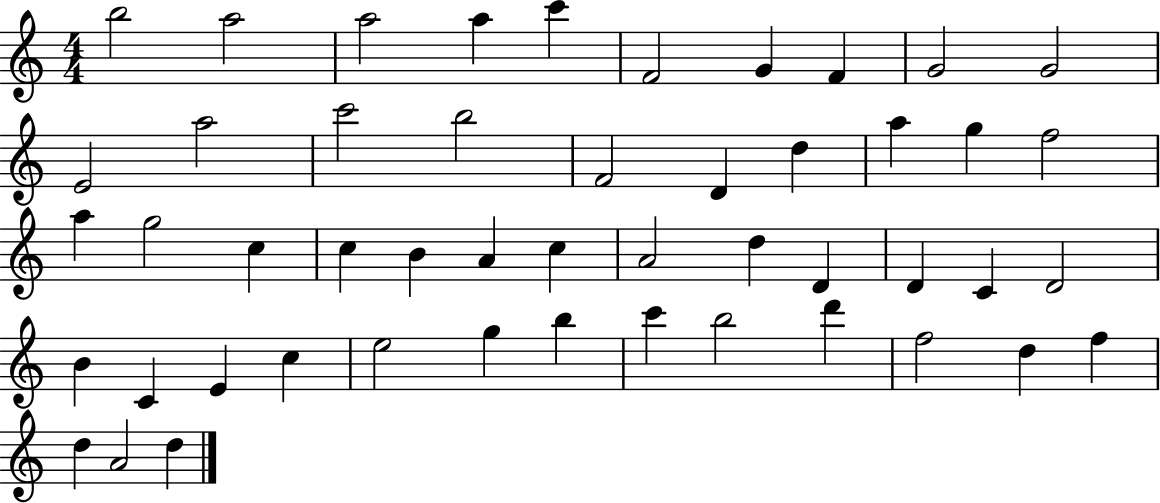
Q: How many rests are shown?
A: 0